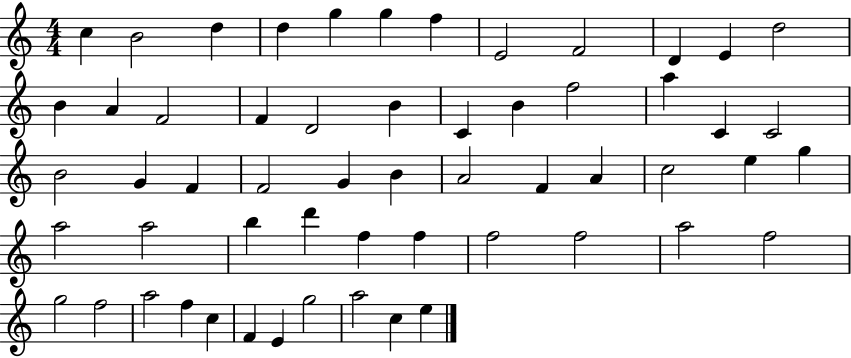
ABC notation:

X:1
T:
M:4/4
L:1/8
K:C
c2 B4 d2 | d2 g2 g2 f2 | E4 F4 | D2 E2 d4 |
B2 A2 F4 | F2 D4 B2 | C2 B2 f4 | a2 C2 C4 |
B4 G2 F2 | F4 G2 B2 | A4 F2 A2 | c4 e2 g2 |
a4 a4 | b2 d'2 f2 f2 | f4 f4 | a4 f4 |
g4 f4 | a4 f2 c2 | F2 E2 g4 | a4 c2 e2 |]